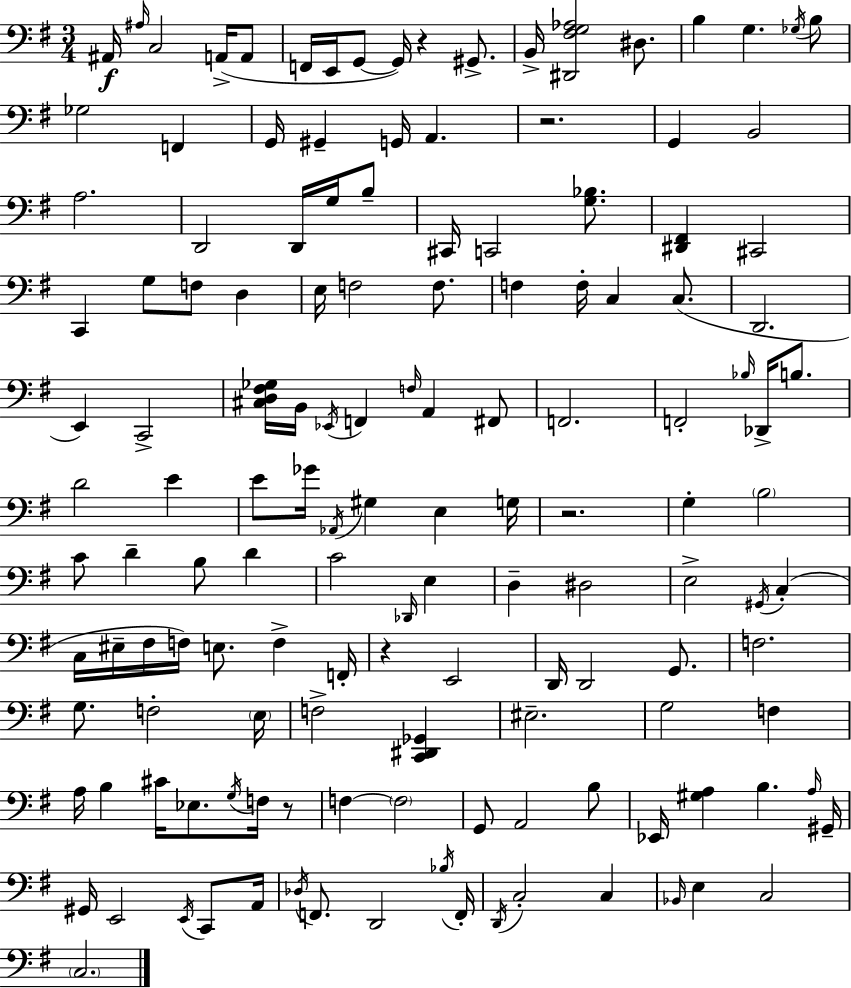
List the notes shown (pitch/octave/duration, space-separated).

A#2/s {A#3/s} C3/h A2/s A2/e F2/s E2/s G2/e G2/s R/q G#2/e. B2/s [D#2,F#3,G3,Ab3]/h D#3/e. B3/q G3/q. {Gb3/s} B3/e Gb3/h F2/q G2/s G#2/q G2/s A2/q. R/h. G2/q B2/h A3/h. D2/h D2/s G3/s B3/e C#2/s C2/h [G3,Bb3]/e. [D#2,F#2]/q C#2/h C2/q G3/e F3/e D3/q E3/s F3/h F3/e. F3/q F3/s C3/q C3/e. D2/h. E2/q C2/h [C#3,D3,F#3,Gb3]/s B2/s {Eb2/s} F2/q {F3/s} A2/q F#2/e F2/h. F2/h {Bb3/s} Db2/s B3/e. D4/h E4/q E4/e Gb4/s {Ab2/s} G#3/q E3/q G3/s R/h. G3/q B3/h C4/e D4/q B3/e D4/q C4/h {Db2/s} E3/q D3/q D#3/h E3/h {G#2/s} C3/q C3/s E#3/s F#3/s F3/s E3/e. F3/q F2/s R/q E2/h D2/s D2/h G2/e. F3/h. G3/e. F3/h E3/s F3/h [C2,D#2,Gb2]/q E#3/h. G3/h F3/q A3/s B3/q C#4/s Eb3/e. {G3/s} F3/s R/e F3/q F3/h G2/e A2/h B3/e Eb2/s [G#3,A3]/q B3/q. {A3/s} G#2/s G#2/s E2/h {E2/s} C2/e A2/s {Db3/s} F2/e. D2/h {Bb3/s} F2/s {D2/s} C3/h C3/q {Bb2/s} E3/q C3/h C3/h.